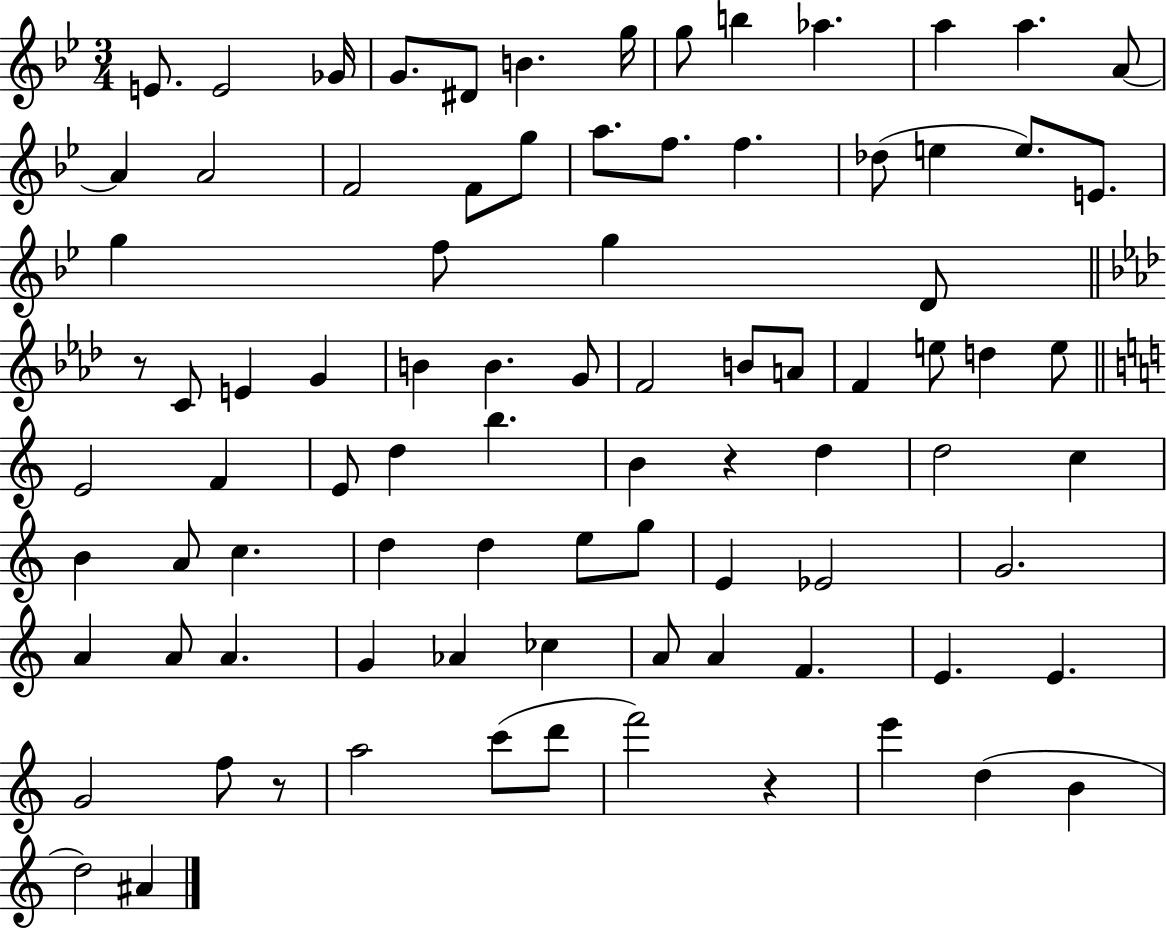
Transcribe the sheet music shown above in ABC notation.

X:1
T:
M:3/4
L:1/8
K:Bb
=E3/2 =E4 _G/2 | G3/2 ^D =B3 g/2 | g =b2 _a3 | a2 a3 A- |
A2 A4 | F4 F g | a3/2 f3/2 f3 | (_d =e2 =e3/2) =E3/2 |
g2 f g2 D ||
K:Ab
z C =E2 G2 | =B2 =B3 G | F4 =B =A | F2 =e =d2 =e ||
K:C
E4 F2 | E d2 b3 | B2 z2 d2 | d4 c2 |
B2 A c3 | d2 d2 e g | E2 _E4 | G6 |
A2 A A3 | G2 _A2 _c2 | A A2 F3 | E3 E3 |
G4 f z | a4 (c' d' | f'4) z2 | e'2 (d2 B2 |
d4) ^A2 |]